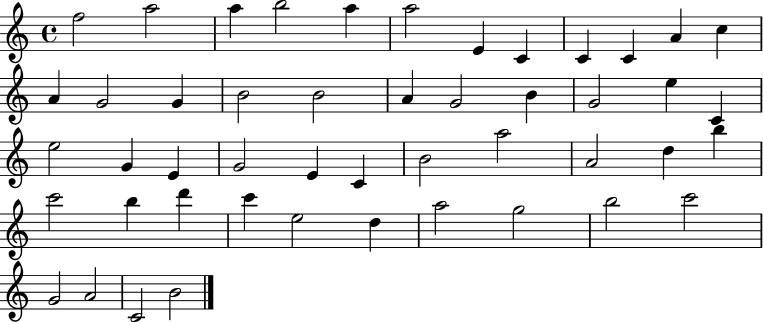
{
  \clef treble
  \time 4/4
  \defaultTimeSignature
  \key c \major
  f''2 a''2 | a''4 b''2 a''4 | a''2 e'4 c'4 | c'4 c'4 a'4 c''4 | \break a'4 g'2 g'4 | b'2 b'2 | a'4 g'2 b'4 | g'2 e''4 c'4 | \break e''2 g'4 e'4 | g'2 e'4 c'4 | b'2 a''2 | a'2 d''4 b''4 | \break c'''2 b''4 d'''4 | c'''4 e''2 d''4 | a''2 g''2 | b''2 c'''2 | \break g'2 a'2 | c'2 b'2 | \bar "|."
}